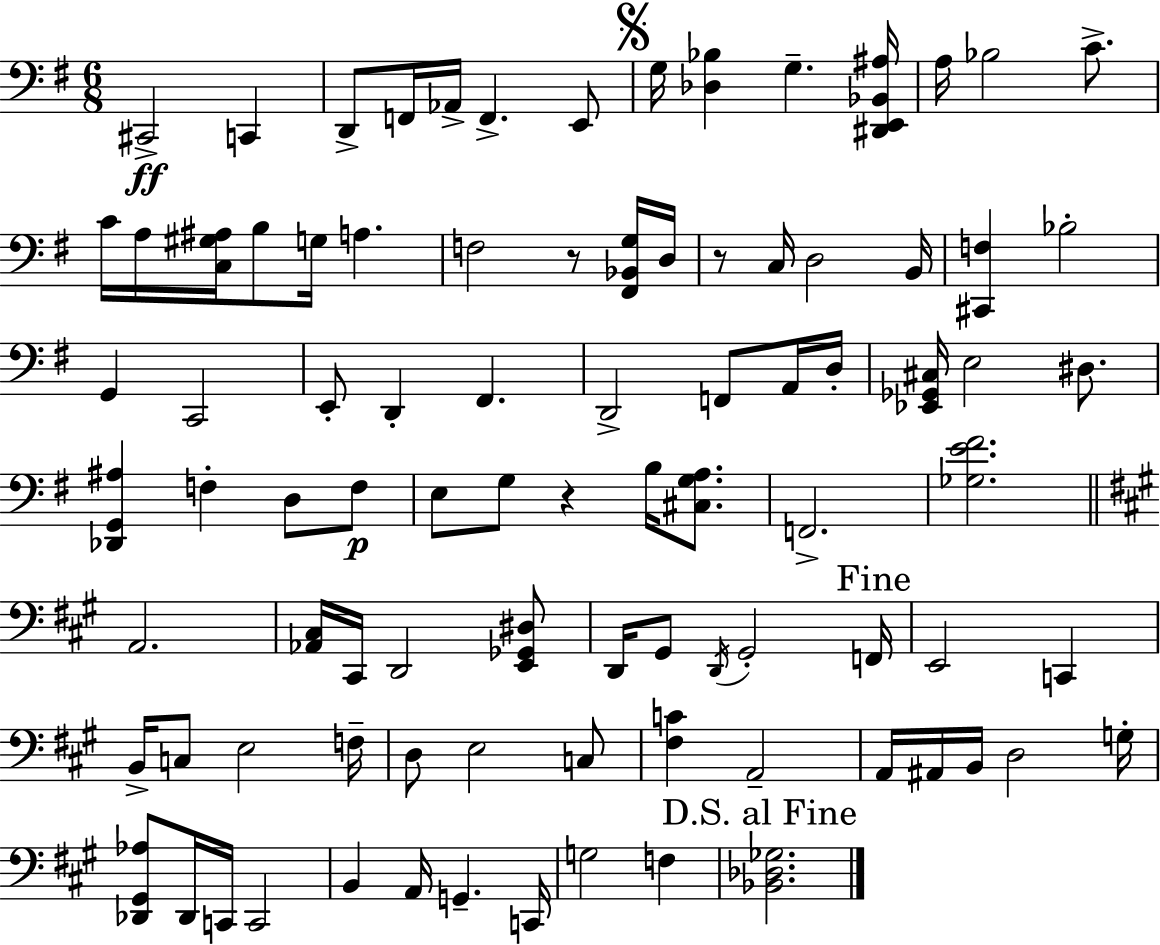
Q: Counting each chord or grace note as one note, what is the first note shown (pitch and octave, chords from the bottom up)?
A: C#2